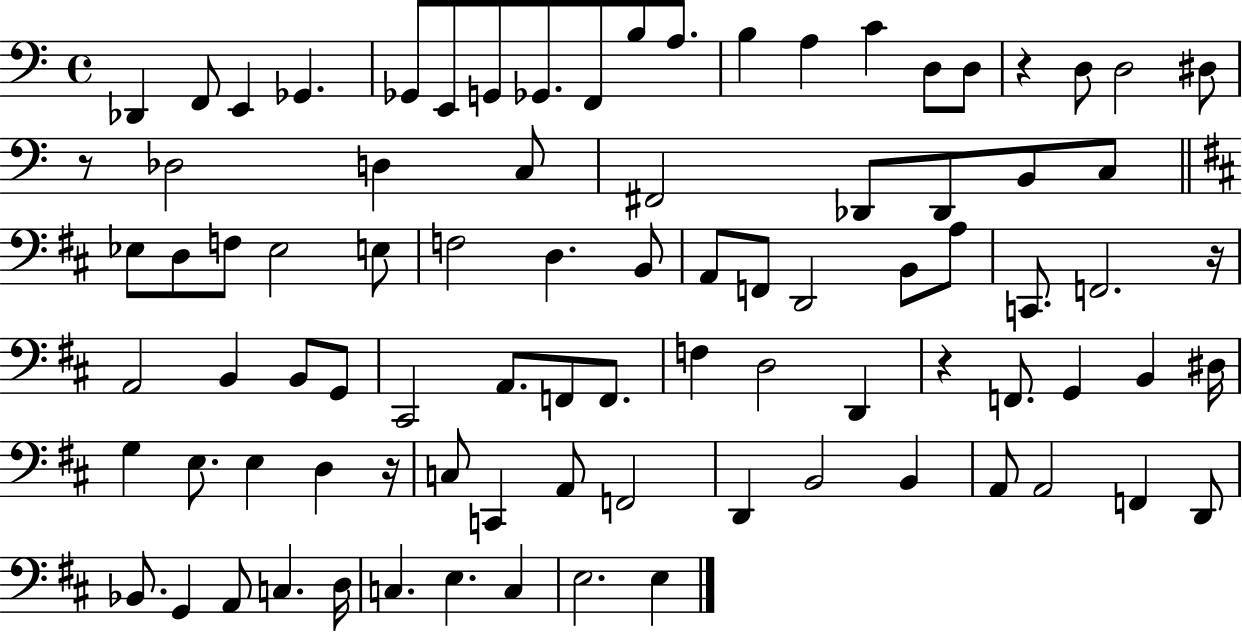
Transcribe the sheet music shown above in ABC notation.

X:1
T:
M:C
L:1/8
K:C clef=bass
_D,,2 F,, E,,2 _G,,3 | _G,, E,, =G,, _G,,3/2 F,, B, A,3/2 | B,2 A,2 C2 D, D, | z2 D, D,4 ^D, |
z _D,4 =D,2 C, | ^F,,4 _D,, _D,, B,, C, ||
K:D clef=bass
_E, D, =F, _E,4 =E, | =F,4 D,3 B,, | A,, =F,, D,,4 B,, A, | =C,,3/2 =F,,6 z/2 |
A,,4 B,,2 B,, G,, | C,,4 A,,3/2 =F,, =F,,3/2 | =F,2 D,4 D,,2 | z2 =F,,3/2 G,,2 B,,2 ^D,/2 |
G,2 E,3/2 E,2 D,2 z/2 | =C, =C,,2 A,, =F,,4 | D,,2 B,,4 B,,2 | A,, A,,4 =F,,2 D,, |
_B,,3/2 G,,2 A,, =C,3 D,/2 | =C,3 E,3 =C,2 | E,6 E,2 |]